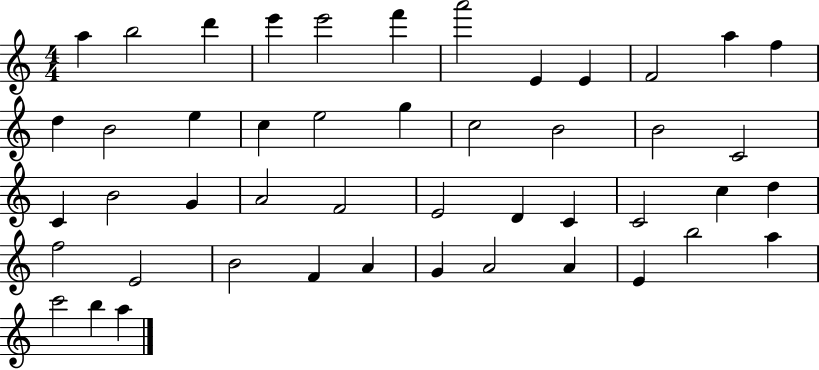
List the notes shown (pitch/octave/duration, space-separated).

A5/q B5/h D6/q E6/q E6/h F6/q A6/h E4/q E4/q F4/h A5/q F5/q D5/q B4/h E5/q C5/q E5/h G5/q C5/h B4/h B4/h C4/h C4/q B4/h G4/q A4/h F4/h E4/h D4/q C4/q C4/h C5/q D5/q F5/h E4/h B4/h F4/q A4/q G4/q A4/h A4/q E4/q B5/h A5/q C6/h B5/q A5/q